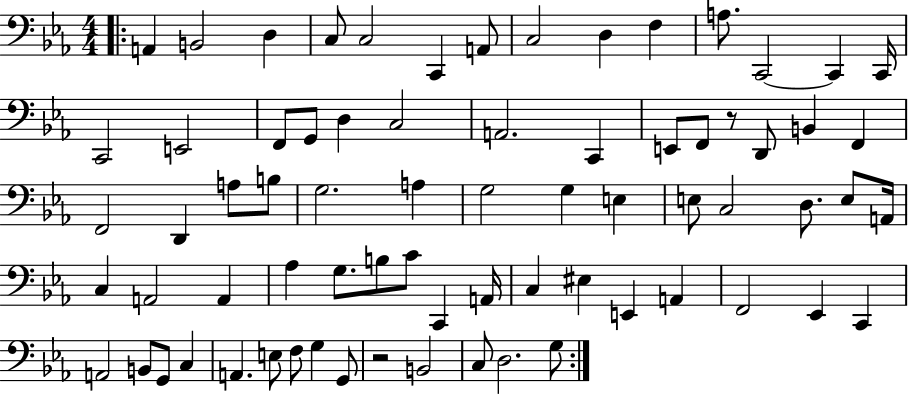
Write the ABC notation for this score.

X:1
T:
M:4/4
L:1/8
K:Eb clef=bass
|: =A,,2 =B,,4 D,2 | C, C,4 C,,2 =A,, | C,4 D,2 F,2 | =A,3/2 C,,4- C,,2 C,,/2 |
C,,4 =E,,4 | F,, G,, D,2 C,4 | =A,,6 C,,2 | =E,, F,, z D,, =B,,2 F,,2 |
F,,4 D,,2 =A, =B, | G,6 =A,2 | G,4 G,2 =E,2 | =E, C,4 D,3/2 =E, =A,,/2 |
C,2 =A,,4 =A,,2 | A,2 G,3/2 =B, C C,,2 =A,,/2 | C,2 ^E,2 =E,,2 =A,,2 | F,,4 E,,2 C,,2 |
=A,,4 =B,, G,, C,2 | =A,,3 =E, F, G,2 G,, | z4 =B,,4 | C, D,6 G, :|